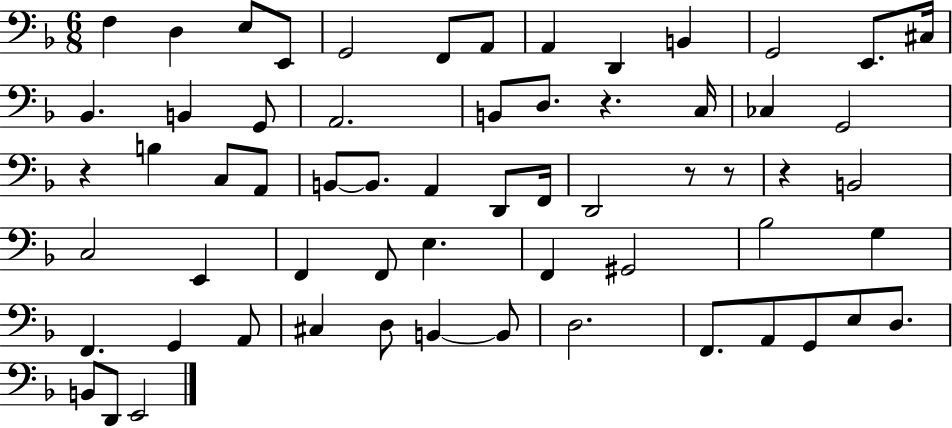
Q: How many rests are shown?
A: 5